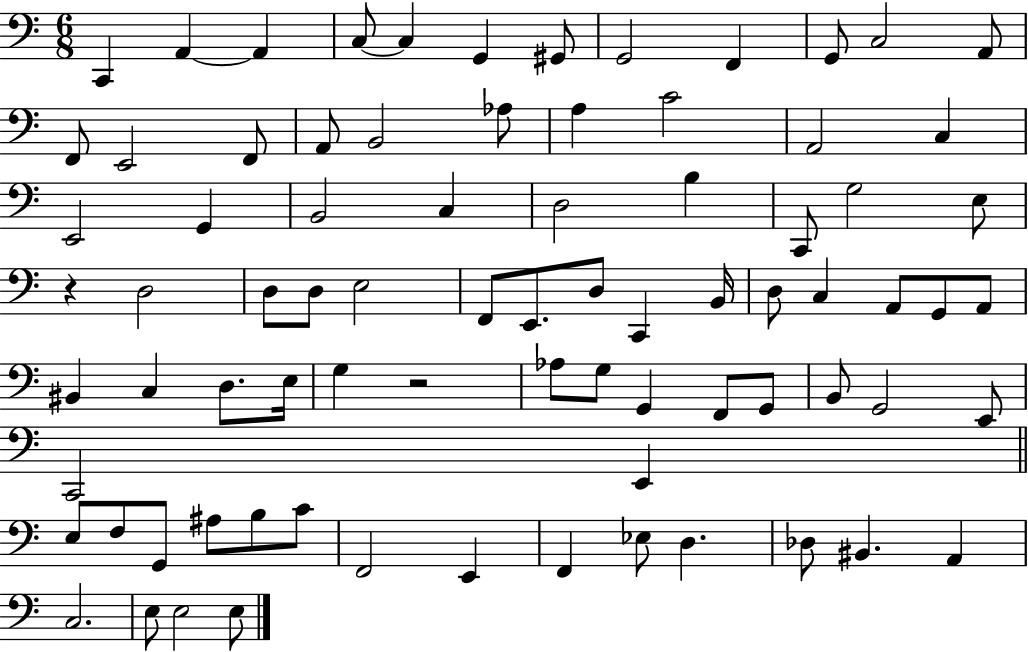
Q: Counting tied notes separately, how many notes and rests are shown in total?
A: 80